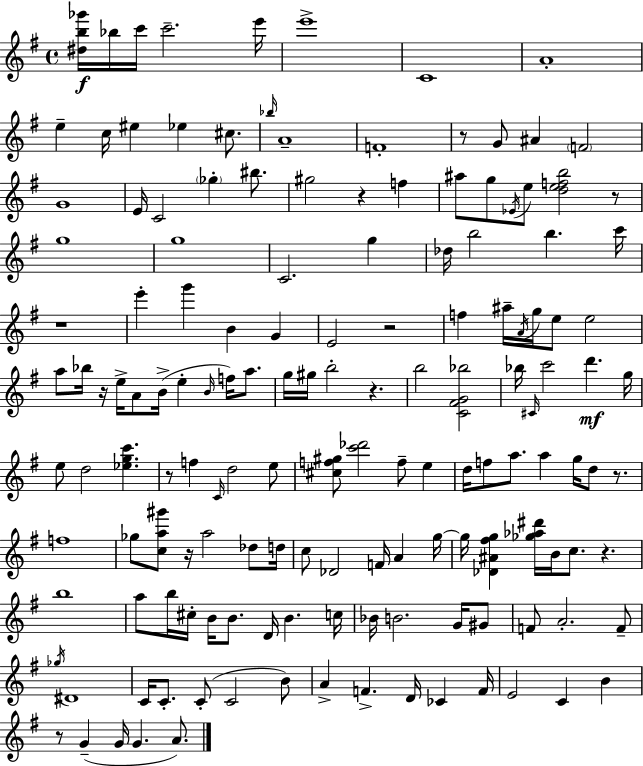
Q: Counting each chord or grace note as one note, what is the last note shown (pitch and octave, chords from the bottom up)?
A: A4